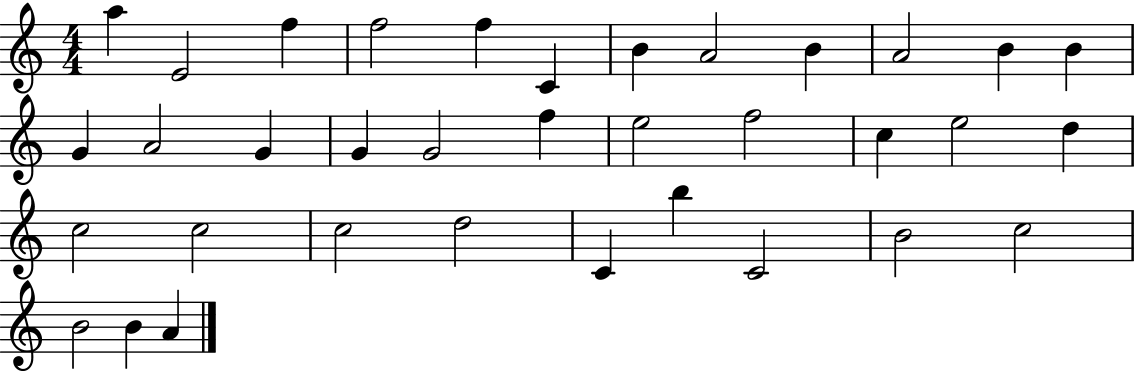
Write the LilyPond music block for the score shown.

{
  \clef treble
  \numericTimeSignature
  \time 4/4
  \key c \major
  a''4 e'2 f''4 | f''2 f''4 c'4 | b'4 a'2 b'4 | a'2 b'4 b'4 | \break g'4 a'2 g'4 | g'4 g'2 f''4 | e''2 f''2 | c''4 e''2 d''4 | \break c''2 c''2 | c''2 d''2 | c'4 b''4 c'2 | b'2 c''2 | \break b'2 b'4 a'4 | \bar "|."
}